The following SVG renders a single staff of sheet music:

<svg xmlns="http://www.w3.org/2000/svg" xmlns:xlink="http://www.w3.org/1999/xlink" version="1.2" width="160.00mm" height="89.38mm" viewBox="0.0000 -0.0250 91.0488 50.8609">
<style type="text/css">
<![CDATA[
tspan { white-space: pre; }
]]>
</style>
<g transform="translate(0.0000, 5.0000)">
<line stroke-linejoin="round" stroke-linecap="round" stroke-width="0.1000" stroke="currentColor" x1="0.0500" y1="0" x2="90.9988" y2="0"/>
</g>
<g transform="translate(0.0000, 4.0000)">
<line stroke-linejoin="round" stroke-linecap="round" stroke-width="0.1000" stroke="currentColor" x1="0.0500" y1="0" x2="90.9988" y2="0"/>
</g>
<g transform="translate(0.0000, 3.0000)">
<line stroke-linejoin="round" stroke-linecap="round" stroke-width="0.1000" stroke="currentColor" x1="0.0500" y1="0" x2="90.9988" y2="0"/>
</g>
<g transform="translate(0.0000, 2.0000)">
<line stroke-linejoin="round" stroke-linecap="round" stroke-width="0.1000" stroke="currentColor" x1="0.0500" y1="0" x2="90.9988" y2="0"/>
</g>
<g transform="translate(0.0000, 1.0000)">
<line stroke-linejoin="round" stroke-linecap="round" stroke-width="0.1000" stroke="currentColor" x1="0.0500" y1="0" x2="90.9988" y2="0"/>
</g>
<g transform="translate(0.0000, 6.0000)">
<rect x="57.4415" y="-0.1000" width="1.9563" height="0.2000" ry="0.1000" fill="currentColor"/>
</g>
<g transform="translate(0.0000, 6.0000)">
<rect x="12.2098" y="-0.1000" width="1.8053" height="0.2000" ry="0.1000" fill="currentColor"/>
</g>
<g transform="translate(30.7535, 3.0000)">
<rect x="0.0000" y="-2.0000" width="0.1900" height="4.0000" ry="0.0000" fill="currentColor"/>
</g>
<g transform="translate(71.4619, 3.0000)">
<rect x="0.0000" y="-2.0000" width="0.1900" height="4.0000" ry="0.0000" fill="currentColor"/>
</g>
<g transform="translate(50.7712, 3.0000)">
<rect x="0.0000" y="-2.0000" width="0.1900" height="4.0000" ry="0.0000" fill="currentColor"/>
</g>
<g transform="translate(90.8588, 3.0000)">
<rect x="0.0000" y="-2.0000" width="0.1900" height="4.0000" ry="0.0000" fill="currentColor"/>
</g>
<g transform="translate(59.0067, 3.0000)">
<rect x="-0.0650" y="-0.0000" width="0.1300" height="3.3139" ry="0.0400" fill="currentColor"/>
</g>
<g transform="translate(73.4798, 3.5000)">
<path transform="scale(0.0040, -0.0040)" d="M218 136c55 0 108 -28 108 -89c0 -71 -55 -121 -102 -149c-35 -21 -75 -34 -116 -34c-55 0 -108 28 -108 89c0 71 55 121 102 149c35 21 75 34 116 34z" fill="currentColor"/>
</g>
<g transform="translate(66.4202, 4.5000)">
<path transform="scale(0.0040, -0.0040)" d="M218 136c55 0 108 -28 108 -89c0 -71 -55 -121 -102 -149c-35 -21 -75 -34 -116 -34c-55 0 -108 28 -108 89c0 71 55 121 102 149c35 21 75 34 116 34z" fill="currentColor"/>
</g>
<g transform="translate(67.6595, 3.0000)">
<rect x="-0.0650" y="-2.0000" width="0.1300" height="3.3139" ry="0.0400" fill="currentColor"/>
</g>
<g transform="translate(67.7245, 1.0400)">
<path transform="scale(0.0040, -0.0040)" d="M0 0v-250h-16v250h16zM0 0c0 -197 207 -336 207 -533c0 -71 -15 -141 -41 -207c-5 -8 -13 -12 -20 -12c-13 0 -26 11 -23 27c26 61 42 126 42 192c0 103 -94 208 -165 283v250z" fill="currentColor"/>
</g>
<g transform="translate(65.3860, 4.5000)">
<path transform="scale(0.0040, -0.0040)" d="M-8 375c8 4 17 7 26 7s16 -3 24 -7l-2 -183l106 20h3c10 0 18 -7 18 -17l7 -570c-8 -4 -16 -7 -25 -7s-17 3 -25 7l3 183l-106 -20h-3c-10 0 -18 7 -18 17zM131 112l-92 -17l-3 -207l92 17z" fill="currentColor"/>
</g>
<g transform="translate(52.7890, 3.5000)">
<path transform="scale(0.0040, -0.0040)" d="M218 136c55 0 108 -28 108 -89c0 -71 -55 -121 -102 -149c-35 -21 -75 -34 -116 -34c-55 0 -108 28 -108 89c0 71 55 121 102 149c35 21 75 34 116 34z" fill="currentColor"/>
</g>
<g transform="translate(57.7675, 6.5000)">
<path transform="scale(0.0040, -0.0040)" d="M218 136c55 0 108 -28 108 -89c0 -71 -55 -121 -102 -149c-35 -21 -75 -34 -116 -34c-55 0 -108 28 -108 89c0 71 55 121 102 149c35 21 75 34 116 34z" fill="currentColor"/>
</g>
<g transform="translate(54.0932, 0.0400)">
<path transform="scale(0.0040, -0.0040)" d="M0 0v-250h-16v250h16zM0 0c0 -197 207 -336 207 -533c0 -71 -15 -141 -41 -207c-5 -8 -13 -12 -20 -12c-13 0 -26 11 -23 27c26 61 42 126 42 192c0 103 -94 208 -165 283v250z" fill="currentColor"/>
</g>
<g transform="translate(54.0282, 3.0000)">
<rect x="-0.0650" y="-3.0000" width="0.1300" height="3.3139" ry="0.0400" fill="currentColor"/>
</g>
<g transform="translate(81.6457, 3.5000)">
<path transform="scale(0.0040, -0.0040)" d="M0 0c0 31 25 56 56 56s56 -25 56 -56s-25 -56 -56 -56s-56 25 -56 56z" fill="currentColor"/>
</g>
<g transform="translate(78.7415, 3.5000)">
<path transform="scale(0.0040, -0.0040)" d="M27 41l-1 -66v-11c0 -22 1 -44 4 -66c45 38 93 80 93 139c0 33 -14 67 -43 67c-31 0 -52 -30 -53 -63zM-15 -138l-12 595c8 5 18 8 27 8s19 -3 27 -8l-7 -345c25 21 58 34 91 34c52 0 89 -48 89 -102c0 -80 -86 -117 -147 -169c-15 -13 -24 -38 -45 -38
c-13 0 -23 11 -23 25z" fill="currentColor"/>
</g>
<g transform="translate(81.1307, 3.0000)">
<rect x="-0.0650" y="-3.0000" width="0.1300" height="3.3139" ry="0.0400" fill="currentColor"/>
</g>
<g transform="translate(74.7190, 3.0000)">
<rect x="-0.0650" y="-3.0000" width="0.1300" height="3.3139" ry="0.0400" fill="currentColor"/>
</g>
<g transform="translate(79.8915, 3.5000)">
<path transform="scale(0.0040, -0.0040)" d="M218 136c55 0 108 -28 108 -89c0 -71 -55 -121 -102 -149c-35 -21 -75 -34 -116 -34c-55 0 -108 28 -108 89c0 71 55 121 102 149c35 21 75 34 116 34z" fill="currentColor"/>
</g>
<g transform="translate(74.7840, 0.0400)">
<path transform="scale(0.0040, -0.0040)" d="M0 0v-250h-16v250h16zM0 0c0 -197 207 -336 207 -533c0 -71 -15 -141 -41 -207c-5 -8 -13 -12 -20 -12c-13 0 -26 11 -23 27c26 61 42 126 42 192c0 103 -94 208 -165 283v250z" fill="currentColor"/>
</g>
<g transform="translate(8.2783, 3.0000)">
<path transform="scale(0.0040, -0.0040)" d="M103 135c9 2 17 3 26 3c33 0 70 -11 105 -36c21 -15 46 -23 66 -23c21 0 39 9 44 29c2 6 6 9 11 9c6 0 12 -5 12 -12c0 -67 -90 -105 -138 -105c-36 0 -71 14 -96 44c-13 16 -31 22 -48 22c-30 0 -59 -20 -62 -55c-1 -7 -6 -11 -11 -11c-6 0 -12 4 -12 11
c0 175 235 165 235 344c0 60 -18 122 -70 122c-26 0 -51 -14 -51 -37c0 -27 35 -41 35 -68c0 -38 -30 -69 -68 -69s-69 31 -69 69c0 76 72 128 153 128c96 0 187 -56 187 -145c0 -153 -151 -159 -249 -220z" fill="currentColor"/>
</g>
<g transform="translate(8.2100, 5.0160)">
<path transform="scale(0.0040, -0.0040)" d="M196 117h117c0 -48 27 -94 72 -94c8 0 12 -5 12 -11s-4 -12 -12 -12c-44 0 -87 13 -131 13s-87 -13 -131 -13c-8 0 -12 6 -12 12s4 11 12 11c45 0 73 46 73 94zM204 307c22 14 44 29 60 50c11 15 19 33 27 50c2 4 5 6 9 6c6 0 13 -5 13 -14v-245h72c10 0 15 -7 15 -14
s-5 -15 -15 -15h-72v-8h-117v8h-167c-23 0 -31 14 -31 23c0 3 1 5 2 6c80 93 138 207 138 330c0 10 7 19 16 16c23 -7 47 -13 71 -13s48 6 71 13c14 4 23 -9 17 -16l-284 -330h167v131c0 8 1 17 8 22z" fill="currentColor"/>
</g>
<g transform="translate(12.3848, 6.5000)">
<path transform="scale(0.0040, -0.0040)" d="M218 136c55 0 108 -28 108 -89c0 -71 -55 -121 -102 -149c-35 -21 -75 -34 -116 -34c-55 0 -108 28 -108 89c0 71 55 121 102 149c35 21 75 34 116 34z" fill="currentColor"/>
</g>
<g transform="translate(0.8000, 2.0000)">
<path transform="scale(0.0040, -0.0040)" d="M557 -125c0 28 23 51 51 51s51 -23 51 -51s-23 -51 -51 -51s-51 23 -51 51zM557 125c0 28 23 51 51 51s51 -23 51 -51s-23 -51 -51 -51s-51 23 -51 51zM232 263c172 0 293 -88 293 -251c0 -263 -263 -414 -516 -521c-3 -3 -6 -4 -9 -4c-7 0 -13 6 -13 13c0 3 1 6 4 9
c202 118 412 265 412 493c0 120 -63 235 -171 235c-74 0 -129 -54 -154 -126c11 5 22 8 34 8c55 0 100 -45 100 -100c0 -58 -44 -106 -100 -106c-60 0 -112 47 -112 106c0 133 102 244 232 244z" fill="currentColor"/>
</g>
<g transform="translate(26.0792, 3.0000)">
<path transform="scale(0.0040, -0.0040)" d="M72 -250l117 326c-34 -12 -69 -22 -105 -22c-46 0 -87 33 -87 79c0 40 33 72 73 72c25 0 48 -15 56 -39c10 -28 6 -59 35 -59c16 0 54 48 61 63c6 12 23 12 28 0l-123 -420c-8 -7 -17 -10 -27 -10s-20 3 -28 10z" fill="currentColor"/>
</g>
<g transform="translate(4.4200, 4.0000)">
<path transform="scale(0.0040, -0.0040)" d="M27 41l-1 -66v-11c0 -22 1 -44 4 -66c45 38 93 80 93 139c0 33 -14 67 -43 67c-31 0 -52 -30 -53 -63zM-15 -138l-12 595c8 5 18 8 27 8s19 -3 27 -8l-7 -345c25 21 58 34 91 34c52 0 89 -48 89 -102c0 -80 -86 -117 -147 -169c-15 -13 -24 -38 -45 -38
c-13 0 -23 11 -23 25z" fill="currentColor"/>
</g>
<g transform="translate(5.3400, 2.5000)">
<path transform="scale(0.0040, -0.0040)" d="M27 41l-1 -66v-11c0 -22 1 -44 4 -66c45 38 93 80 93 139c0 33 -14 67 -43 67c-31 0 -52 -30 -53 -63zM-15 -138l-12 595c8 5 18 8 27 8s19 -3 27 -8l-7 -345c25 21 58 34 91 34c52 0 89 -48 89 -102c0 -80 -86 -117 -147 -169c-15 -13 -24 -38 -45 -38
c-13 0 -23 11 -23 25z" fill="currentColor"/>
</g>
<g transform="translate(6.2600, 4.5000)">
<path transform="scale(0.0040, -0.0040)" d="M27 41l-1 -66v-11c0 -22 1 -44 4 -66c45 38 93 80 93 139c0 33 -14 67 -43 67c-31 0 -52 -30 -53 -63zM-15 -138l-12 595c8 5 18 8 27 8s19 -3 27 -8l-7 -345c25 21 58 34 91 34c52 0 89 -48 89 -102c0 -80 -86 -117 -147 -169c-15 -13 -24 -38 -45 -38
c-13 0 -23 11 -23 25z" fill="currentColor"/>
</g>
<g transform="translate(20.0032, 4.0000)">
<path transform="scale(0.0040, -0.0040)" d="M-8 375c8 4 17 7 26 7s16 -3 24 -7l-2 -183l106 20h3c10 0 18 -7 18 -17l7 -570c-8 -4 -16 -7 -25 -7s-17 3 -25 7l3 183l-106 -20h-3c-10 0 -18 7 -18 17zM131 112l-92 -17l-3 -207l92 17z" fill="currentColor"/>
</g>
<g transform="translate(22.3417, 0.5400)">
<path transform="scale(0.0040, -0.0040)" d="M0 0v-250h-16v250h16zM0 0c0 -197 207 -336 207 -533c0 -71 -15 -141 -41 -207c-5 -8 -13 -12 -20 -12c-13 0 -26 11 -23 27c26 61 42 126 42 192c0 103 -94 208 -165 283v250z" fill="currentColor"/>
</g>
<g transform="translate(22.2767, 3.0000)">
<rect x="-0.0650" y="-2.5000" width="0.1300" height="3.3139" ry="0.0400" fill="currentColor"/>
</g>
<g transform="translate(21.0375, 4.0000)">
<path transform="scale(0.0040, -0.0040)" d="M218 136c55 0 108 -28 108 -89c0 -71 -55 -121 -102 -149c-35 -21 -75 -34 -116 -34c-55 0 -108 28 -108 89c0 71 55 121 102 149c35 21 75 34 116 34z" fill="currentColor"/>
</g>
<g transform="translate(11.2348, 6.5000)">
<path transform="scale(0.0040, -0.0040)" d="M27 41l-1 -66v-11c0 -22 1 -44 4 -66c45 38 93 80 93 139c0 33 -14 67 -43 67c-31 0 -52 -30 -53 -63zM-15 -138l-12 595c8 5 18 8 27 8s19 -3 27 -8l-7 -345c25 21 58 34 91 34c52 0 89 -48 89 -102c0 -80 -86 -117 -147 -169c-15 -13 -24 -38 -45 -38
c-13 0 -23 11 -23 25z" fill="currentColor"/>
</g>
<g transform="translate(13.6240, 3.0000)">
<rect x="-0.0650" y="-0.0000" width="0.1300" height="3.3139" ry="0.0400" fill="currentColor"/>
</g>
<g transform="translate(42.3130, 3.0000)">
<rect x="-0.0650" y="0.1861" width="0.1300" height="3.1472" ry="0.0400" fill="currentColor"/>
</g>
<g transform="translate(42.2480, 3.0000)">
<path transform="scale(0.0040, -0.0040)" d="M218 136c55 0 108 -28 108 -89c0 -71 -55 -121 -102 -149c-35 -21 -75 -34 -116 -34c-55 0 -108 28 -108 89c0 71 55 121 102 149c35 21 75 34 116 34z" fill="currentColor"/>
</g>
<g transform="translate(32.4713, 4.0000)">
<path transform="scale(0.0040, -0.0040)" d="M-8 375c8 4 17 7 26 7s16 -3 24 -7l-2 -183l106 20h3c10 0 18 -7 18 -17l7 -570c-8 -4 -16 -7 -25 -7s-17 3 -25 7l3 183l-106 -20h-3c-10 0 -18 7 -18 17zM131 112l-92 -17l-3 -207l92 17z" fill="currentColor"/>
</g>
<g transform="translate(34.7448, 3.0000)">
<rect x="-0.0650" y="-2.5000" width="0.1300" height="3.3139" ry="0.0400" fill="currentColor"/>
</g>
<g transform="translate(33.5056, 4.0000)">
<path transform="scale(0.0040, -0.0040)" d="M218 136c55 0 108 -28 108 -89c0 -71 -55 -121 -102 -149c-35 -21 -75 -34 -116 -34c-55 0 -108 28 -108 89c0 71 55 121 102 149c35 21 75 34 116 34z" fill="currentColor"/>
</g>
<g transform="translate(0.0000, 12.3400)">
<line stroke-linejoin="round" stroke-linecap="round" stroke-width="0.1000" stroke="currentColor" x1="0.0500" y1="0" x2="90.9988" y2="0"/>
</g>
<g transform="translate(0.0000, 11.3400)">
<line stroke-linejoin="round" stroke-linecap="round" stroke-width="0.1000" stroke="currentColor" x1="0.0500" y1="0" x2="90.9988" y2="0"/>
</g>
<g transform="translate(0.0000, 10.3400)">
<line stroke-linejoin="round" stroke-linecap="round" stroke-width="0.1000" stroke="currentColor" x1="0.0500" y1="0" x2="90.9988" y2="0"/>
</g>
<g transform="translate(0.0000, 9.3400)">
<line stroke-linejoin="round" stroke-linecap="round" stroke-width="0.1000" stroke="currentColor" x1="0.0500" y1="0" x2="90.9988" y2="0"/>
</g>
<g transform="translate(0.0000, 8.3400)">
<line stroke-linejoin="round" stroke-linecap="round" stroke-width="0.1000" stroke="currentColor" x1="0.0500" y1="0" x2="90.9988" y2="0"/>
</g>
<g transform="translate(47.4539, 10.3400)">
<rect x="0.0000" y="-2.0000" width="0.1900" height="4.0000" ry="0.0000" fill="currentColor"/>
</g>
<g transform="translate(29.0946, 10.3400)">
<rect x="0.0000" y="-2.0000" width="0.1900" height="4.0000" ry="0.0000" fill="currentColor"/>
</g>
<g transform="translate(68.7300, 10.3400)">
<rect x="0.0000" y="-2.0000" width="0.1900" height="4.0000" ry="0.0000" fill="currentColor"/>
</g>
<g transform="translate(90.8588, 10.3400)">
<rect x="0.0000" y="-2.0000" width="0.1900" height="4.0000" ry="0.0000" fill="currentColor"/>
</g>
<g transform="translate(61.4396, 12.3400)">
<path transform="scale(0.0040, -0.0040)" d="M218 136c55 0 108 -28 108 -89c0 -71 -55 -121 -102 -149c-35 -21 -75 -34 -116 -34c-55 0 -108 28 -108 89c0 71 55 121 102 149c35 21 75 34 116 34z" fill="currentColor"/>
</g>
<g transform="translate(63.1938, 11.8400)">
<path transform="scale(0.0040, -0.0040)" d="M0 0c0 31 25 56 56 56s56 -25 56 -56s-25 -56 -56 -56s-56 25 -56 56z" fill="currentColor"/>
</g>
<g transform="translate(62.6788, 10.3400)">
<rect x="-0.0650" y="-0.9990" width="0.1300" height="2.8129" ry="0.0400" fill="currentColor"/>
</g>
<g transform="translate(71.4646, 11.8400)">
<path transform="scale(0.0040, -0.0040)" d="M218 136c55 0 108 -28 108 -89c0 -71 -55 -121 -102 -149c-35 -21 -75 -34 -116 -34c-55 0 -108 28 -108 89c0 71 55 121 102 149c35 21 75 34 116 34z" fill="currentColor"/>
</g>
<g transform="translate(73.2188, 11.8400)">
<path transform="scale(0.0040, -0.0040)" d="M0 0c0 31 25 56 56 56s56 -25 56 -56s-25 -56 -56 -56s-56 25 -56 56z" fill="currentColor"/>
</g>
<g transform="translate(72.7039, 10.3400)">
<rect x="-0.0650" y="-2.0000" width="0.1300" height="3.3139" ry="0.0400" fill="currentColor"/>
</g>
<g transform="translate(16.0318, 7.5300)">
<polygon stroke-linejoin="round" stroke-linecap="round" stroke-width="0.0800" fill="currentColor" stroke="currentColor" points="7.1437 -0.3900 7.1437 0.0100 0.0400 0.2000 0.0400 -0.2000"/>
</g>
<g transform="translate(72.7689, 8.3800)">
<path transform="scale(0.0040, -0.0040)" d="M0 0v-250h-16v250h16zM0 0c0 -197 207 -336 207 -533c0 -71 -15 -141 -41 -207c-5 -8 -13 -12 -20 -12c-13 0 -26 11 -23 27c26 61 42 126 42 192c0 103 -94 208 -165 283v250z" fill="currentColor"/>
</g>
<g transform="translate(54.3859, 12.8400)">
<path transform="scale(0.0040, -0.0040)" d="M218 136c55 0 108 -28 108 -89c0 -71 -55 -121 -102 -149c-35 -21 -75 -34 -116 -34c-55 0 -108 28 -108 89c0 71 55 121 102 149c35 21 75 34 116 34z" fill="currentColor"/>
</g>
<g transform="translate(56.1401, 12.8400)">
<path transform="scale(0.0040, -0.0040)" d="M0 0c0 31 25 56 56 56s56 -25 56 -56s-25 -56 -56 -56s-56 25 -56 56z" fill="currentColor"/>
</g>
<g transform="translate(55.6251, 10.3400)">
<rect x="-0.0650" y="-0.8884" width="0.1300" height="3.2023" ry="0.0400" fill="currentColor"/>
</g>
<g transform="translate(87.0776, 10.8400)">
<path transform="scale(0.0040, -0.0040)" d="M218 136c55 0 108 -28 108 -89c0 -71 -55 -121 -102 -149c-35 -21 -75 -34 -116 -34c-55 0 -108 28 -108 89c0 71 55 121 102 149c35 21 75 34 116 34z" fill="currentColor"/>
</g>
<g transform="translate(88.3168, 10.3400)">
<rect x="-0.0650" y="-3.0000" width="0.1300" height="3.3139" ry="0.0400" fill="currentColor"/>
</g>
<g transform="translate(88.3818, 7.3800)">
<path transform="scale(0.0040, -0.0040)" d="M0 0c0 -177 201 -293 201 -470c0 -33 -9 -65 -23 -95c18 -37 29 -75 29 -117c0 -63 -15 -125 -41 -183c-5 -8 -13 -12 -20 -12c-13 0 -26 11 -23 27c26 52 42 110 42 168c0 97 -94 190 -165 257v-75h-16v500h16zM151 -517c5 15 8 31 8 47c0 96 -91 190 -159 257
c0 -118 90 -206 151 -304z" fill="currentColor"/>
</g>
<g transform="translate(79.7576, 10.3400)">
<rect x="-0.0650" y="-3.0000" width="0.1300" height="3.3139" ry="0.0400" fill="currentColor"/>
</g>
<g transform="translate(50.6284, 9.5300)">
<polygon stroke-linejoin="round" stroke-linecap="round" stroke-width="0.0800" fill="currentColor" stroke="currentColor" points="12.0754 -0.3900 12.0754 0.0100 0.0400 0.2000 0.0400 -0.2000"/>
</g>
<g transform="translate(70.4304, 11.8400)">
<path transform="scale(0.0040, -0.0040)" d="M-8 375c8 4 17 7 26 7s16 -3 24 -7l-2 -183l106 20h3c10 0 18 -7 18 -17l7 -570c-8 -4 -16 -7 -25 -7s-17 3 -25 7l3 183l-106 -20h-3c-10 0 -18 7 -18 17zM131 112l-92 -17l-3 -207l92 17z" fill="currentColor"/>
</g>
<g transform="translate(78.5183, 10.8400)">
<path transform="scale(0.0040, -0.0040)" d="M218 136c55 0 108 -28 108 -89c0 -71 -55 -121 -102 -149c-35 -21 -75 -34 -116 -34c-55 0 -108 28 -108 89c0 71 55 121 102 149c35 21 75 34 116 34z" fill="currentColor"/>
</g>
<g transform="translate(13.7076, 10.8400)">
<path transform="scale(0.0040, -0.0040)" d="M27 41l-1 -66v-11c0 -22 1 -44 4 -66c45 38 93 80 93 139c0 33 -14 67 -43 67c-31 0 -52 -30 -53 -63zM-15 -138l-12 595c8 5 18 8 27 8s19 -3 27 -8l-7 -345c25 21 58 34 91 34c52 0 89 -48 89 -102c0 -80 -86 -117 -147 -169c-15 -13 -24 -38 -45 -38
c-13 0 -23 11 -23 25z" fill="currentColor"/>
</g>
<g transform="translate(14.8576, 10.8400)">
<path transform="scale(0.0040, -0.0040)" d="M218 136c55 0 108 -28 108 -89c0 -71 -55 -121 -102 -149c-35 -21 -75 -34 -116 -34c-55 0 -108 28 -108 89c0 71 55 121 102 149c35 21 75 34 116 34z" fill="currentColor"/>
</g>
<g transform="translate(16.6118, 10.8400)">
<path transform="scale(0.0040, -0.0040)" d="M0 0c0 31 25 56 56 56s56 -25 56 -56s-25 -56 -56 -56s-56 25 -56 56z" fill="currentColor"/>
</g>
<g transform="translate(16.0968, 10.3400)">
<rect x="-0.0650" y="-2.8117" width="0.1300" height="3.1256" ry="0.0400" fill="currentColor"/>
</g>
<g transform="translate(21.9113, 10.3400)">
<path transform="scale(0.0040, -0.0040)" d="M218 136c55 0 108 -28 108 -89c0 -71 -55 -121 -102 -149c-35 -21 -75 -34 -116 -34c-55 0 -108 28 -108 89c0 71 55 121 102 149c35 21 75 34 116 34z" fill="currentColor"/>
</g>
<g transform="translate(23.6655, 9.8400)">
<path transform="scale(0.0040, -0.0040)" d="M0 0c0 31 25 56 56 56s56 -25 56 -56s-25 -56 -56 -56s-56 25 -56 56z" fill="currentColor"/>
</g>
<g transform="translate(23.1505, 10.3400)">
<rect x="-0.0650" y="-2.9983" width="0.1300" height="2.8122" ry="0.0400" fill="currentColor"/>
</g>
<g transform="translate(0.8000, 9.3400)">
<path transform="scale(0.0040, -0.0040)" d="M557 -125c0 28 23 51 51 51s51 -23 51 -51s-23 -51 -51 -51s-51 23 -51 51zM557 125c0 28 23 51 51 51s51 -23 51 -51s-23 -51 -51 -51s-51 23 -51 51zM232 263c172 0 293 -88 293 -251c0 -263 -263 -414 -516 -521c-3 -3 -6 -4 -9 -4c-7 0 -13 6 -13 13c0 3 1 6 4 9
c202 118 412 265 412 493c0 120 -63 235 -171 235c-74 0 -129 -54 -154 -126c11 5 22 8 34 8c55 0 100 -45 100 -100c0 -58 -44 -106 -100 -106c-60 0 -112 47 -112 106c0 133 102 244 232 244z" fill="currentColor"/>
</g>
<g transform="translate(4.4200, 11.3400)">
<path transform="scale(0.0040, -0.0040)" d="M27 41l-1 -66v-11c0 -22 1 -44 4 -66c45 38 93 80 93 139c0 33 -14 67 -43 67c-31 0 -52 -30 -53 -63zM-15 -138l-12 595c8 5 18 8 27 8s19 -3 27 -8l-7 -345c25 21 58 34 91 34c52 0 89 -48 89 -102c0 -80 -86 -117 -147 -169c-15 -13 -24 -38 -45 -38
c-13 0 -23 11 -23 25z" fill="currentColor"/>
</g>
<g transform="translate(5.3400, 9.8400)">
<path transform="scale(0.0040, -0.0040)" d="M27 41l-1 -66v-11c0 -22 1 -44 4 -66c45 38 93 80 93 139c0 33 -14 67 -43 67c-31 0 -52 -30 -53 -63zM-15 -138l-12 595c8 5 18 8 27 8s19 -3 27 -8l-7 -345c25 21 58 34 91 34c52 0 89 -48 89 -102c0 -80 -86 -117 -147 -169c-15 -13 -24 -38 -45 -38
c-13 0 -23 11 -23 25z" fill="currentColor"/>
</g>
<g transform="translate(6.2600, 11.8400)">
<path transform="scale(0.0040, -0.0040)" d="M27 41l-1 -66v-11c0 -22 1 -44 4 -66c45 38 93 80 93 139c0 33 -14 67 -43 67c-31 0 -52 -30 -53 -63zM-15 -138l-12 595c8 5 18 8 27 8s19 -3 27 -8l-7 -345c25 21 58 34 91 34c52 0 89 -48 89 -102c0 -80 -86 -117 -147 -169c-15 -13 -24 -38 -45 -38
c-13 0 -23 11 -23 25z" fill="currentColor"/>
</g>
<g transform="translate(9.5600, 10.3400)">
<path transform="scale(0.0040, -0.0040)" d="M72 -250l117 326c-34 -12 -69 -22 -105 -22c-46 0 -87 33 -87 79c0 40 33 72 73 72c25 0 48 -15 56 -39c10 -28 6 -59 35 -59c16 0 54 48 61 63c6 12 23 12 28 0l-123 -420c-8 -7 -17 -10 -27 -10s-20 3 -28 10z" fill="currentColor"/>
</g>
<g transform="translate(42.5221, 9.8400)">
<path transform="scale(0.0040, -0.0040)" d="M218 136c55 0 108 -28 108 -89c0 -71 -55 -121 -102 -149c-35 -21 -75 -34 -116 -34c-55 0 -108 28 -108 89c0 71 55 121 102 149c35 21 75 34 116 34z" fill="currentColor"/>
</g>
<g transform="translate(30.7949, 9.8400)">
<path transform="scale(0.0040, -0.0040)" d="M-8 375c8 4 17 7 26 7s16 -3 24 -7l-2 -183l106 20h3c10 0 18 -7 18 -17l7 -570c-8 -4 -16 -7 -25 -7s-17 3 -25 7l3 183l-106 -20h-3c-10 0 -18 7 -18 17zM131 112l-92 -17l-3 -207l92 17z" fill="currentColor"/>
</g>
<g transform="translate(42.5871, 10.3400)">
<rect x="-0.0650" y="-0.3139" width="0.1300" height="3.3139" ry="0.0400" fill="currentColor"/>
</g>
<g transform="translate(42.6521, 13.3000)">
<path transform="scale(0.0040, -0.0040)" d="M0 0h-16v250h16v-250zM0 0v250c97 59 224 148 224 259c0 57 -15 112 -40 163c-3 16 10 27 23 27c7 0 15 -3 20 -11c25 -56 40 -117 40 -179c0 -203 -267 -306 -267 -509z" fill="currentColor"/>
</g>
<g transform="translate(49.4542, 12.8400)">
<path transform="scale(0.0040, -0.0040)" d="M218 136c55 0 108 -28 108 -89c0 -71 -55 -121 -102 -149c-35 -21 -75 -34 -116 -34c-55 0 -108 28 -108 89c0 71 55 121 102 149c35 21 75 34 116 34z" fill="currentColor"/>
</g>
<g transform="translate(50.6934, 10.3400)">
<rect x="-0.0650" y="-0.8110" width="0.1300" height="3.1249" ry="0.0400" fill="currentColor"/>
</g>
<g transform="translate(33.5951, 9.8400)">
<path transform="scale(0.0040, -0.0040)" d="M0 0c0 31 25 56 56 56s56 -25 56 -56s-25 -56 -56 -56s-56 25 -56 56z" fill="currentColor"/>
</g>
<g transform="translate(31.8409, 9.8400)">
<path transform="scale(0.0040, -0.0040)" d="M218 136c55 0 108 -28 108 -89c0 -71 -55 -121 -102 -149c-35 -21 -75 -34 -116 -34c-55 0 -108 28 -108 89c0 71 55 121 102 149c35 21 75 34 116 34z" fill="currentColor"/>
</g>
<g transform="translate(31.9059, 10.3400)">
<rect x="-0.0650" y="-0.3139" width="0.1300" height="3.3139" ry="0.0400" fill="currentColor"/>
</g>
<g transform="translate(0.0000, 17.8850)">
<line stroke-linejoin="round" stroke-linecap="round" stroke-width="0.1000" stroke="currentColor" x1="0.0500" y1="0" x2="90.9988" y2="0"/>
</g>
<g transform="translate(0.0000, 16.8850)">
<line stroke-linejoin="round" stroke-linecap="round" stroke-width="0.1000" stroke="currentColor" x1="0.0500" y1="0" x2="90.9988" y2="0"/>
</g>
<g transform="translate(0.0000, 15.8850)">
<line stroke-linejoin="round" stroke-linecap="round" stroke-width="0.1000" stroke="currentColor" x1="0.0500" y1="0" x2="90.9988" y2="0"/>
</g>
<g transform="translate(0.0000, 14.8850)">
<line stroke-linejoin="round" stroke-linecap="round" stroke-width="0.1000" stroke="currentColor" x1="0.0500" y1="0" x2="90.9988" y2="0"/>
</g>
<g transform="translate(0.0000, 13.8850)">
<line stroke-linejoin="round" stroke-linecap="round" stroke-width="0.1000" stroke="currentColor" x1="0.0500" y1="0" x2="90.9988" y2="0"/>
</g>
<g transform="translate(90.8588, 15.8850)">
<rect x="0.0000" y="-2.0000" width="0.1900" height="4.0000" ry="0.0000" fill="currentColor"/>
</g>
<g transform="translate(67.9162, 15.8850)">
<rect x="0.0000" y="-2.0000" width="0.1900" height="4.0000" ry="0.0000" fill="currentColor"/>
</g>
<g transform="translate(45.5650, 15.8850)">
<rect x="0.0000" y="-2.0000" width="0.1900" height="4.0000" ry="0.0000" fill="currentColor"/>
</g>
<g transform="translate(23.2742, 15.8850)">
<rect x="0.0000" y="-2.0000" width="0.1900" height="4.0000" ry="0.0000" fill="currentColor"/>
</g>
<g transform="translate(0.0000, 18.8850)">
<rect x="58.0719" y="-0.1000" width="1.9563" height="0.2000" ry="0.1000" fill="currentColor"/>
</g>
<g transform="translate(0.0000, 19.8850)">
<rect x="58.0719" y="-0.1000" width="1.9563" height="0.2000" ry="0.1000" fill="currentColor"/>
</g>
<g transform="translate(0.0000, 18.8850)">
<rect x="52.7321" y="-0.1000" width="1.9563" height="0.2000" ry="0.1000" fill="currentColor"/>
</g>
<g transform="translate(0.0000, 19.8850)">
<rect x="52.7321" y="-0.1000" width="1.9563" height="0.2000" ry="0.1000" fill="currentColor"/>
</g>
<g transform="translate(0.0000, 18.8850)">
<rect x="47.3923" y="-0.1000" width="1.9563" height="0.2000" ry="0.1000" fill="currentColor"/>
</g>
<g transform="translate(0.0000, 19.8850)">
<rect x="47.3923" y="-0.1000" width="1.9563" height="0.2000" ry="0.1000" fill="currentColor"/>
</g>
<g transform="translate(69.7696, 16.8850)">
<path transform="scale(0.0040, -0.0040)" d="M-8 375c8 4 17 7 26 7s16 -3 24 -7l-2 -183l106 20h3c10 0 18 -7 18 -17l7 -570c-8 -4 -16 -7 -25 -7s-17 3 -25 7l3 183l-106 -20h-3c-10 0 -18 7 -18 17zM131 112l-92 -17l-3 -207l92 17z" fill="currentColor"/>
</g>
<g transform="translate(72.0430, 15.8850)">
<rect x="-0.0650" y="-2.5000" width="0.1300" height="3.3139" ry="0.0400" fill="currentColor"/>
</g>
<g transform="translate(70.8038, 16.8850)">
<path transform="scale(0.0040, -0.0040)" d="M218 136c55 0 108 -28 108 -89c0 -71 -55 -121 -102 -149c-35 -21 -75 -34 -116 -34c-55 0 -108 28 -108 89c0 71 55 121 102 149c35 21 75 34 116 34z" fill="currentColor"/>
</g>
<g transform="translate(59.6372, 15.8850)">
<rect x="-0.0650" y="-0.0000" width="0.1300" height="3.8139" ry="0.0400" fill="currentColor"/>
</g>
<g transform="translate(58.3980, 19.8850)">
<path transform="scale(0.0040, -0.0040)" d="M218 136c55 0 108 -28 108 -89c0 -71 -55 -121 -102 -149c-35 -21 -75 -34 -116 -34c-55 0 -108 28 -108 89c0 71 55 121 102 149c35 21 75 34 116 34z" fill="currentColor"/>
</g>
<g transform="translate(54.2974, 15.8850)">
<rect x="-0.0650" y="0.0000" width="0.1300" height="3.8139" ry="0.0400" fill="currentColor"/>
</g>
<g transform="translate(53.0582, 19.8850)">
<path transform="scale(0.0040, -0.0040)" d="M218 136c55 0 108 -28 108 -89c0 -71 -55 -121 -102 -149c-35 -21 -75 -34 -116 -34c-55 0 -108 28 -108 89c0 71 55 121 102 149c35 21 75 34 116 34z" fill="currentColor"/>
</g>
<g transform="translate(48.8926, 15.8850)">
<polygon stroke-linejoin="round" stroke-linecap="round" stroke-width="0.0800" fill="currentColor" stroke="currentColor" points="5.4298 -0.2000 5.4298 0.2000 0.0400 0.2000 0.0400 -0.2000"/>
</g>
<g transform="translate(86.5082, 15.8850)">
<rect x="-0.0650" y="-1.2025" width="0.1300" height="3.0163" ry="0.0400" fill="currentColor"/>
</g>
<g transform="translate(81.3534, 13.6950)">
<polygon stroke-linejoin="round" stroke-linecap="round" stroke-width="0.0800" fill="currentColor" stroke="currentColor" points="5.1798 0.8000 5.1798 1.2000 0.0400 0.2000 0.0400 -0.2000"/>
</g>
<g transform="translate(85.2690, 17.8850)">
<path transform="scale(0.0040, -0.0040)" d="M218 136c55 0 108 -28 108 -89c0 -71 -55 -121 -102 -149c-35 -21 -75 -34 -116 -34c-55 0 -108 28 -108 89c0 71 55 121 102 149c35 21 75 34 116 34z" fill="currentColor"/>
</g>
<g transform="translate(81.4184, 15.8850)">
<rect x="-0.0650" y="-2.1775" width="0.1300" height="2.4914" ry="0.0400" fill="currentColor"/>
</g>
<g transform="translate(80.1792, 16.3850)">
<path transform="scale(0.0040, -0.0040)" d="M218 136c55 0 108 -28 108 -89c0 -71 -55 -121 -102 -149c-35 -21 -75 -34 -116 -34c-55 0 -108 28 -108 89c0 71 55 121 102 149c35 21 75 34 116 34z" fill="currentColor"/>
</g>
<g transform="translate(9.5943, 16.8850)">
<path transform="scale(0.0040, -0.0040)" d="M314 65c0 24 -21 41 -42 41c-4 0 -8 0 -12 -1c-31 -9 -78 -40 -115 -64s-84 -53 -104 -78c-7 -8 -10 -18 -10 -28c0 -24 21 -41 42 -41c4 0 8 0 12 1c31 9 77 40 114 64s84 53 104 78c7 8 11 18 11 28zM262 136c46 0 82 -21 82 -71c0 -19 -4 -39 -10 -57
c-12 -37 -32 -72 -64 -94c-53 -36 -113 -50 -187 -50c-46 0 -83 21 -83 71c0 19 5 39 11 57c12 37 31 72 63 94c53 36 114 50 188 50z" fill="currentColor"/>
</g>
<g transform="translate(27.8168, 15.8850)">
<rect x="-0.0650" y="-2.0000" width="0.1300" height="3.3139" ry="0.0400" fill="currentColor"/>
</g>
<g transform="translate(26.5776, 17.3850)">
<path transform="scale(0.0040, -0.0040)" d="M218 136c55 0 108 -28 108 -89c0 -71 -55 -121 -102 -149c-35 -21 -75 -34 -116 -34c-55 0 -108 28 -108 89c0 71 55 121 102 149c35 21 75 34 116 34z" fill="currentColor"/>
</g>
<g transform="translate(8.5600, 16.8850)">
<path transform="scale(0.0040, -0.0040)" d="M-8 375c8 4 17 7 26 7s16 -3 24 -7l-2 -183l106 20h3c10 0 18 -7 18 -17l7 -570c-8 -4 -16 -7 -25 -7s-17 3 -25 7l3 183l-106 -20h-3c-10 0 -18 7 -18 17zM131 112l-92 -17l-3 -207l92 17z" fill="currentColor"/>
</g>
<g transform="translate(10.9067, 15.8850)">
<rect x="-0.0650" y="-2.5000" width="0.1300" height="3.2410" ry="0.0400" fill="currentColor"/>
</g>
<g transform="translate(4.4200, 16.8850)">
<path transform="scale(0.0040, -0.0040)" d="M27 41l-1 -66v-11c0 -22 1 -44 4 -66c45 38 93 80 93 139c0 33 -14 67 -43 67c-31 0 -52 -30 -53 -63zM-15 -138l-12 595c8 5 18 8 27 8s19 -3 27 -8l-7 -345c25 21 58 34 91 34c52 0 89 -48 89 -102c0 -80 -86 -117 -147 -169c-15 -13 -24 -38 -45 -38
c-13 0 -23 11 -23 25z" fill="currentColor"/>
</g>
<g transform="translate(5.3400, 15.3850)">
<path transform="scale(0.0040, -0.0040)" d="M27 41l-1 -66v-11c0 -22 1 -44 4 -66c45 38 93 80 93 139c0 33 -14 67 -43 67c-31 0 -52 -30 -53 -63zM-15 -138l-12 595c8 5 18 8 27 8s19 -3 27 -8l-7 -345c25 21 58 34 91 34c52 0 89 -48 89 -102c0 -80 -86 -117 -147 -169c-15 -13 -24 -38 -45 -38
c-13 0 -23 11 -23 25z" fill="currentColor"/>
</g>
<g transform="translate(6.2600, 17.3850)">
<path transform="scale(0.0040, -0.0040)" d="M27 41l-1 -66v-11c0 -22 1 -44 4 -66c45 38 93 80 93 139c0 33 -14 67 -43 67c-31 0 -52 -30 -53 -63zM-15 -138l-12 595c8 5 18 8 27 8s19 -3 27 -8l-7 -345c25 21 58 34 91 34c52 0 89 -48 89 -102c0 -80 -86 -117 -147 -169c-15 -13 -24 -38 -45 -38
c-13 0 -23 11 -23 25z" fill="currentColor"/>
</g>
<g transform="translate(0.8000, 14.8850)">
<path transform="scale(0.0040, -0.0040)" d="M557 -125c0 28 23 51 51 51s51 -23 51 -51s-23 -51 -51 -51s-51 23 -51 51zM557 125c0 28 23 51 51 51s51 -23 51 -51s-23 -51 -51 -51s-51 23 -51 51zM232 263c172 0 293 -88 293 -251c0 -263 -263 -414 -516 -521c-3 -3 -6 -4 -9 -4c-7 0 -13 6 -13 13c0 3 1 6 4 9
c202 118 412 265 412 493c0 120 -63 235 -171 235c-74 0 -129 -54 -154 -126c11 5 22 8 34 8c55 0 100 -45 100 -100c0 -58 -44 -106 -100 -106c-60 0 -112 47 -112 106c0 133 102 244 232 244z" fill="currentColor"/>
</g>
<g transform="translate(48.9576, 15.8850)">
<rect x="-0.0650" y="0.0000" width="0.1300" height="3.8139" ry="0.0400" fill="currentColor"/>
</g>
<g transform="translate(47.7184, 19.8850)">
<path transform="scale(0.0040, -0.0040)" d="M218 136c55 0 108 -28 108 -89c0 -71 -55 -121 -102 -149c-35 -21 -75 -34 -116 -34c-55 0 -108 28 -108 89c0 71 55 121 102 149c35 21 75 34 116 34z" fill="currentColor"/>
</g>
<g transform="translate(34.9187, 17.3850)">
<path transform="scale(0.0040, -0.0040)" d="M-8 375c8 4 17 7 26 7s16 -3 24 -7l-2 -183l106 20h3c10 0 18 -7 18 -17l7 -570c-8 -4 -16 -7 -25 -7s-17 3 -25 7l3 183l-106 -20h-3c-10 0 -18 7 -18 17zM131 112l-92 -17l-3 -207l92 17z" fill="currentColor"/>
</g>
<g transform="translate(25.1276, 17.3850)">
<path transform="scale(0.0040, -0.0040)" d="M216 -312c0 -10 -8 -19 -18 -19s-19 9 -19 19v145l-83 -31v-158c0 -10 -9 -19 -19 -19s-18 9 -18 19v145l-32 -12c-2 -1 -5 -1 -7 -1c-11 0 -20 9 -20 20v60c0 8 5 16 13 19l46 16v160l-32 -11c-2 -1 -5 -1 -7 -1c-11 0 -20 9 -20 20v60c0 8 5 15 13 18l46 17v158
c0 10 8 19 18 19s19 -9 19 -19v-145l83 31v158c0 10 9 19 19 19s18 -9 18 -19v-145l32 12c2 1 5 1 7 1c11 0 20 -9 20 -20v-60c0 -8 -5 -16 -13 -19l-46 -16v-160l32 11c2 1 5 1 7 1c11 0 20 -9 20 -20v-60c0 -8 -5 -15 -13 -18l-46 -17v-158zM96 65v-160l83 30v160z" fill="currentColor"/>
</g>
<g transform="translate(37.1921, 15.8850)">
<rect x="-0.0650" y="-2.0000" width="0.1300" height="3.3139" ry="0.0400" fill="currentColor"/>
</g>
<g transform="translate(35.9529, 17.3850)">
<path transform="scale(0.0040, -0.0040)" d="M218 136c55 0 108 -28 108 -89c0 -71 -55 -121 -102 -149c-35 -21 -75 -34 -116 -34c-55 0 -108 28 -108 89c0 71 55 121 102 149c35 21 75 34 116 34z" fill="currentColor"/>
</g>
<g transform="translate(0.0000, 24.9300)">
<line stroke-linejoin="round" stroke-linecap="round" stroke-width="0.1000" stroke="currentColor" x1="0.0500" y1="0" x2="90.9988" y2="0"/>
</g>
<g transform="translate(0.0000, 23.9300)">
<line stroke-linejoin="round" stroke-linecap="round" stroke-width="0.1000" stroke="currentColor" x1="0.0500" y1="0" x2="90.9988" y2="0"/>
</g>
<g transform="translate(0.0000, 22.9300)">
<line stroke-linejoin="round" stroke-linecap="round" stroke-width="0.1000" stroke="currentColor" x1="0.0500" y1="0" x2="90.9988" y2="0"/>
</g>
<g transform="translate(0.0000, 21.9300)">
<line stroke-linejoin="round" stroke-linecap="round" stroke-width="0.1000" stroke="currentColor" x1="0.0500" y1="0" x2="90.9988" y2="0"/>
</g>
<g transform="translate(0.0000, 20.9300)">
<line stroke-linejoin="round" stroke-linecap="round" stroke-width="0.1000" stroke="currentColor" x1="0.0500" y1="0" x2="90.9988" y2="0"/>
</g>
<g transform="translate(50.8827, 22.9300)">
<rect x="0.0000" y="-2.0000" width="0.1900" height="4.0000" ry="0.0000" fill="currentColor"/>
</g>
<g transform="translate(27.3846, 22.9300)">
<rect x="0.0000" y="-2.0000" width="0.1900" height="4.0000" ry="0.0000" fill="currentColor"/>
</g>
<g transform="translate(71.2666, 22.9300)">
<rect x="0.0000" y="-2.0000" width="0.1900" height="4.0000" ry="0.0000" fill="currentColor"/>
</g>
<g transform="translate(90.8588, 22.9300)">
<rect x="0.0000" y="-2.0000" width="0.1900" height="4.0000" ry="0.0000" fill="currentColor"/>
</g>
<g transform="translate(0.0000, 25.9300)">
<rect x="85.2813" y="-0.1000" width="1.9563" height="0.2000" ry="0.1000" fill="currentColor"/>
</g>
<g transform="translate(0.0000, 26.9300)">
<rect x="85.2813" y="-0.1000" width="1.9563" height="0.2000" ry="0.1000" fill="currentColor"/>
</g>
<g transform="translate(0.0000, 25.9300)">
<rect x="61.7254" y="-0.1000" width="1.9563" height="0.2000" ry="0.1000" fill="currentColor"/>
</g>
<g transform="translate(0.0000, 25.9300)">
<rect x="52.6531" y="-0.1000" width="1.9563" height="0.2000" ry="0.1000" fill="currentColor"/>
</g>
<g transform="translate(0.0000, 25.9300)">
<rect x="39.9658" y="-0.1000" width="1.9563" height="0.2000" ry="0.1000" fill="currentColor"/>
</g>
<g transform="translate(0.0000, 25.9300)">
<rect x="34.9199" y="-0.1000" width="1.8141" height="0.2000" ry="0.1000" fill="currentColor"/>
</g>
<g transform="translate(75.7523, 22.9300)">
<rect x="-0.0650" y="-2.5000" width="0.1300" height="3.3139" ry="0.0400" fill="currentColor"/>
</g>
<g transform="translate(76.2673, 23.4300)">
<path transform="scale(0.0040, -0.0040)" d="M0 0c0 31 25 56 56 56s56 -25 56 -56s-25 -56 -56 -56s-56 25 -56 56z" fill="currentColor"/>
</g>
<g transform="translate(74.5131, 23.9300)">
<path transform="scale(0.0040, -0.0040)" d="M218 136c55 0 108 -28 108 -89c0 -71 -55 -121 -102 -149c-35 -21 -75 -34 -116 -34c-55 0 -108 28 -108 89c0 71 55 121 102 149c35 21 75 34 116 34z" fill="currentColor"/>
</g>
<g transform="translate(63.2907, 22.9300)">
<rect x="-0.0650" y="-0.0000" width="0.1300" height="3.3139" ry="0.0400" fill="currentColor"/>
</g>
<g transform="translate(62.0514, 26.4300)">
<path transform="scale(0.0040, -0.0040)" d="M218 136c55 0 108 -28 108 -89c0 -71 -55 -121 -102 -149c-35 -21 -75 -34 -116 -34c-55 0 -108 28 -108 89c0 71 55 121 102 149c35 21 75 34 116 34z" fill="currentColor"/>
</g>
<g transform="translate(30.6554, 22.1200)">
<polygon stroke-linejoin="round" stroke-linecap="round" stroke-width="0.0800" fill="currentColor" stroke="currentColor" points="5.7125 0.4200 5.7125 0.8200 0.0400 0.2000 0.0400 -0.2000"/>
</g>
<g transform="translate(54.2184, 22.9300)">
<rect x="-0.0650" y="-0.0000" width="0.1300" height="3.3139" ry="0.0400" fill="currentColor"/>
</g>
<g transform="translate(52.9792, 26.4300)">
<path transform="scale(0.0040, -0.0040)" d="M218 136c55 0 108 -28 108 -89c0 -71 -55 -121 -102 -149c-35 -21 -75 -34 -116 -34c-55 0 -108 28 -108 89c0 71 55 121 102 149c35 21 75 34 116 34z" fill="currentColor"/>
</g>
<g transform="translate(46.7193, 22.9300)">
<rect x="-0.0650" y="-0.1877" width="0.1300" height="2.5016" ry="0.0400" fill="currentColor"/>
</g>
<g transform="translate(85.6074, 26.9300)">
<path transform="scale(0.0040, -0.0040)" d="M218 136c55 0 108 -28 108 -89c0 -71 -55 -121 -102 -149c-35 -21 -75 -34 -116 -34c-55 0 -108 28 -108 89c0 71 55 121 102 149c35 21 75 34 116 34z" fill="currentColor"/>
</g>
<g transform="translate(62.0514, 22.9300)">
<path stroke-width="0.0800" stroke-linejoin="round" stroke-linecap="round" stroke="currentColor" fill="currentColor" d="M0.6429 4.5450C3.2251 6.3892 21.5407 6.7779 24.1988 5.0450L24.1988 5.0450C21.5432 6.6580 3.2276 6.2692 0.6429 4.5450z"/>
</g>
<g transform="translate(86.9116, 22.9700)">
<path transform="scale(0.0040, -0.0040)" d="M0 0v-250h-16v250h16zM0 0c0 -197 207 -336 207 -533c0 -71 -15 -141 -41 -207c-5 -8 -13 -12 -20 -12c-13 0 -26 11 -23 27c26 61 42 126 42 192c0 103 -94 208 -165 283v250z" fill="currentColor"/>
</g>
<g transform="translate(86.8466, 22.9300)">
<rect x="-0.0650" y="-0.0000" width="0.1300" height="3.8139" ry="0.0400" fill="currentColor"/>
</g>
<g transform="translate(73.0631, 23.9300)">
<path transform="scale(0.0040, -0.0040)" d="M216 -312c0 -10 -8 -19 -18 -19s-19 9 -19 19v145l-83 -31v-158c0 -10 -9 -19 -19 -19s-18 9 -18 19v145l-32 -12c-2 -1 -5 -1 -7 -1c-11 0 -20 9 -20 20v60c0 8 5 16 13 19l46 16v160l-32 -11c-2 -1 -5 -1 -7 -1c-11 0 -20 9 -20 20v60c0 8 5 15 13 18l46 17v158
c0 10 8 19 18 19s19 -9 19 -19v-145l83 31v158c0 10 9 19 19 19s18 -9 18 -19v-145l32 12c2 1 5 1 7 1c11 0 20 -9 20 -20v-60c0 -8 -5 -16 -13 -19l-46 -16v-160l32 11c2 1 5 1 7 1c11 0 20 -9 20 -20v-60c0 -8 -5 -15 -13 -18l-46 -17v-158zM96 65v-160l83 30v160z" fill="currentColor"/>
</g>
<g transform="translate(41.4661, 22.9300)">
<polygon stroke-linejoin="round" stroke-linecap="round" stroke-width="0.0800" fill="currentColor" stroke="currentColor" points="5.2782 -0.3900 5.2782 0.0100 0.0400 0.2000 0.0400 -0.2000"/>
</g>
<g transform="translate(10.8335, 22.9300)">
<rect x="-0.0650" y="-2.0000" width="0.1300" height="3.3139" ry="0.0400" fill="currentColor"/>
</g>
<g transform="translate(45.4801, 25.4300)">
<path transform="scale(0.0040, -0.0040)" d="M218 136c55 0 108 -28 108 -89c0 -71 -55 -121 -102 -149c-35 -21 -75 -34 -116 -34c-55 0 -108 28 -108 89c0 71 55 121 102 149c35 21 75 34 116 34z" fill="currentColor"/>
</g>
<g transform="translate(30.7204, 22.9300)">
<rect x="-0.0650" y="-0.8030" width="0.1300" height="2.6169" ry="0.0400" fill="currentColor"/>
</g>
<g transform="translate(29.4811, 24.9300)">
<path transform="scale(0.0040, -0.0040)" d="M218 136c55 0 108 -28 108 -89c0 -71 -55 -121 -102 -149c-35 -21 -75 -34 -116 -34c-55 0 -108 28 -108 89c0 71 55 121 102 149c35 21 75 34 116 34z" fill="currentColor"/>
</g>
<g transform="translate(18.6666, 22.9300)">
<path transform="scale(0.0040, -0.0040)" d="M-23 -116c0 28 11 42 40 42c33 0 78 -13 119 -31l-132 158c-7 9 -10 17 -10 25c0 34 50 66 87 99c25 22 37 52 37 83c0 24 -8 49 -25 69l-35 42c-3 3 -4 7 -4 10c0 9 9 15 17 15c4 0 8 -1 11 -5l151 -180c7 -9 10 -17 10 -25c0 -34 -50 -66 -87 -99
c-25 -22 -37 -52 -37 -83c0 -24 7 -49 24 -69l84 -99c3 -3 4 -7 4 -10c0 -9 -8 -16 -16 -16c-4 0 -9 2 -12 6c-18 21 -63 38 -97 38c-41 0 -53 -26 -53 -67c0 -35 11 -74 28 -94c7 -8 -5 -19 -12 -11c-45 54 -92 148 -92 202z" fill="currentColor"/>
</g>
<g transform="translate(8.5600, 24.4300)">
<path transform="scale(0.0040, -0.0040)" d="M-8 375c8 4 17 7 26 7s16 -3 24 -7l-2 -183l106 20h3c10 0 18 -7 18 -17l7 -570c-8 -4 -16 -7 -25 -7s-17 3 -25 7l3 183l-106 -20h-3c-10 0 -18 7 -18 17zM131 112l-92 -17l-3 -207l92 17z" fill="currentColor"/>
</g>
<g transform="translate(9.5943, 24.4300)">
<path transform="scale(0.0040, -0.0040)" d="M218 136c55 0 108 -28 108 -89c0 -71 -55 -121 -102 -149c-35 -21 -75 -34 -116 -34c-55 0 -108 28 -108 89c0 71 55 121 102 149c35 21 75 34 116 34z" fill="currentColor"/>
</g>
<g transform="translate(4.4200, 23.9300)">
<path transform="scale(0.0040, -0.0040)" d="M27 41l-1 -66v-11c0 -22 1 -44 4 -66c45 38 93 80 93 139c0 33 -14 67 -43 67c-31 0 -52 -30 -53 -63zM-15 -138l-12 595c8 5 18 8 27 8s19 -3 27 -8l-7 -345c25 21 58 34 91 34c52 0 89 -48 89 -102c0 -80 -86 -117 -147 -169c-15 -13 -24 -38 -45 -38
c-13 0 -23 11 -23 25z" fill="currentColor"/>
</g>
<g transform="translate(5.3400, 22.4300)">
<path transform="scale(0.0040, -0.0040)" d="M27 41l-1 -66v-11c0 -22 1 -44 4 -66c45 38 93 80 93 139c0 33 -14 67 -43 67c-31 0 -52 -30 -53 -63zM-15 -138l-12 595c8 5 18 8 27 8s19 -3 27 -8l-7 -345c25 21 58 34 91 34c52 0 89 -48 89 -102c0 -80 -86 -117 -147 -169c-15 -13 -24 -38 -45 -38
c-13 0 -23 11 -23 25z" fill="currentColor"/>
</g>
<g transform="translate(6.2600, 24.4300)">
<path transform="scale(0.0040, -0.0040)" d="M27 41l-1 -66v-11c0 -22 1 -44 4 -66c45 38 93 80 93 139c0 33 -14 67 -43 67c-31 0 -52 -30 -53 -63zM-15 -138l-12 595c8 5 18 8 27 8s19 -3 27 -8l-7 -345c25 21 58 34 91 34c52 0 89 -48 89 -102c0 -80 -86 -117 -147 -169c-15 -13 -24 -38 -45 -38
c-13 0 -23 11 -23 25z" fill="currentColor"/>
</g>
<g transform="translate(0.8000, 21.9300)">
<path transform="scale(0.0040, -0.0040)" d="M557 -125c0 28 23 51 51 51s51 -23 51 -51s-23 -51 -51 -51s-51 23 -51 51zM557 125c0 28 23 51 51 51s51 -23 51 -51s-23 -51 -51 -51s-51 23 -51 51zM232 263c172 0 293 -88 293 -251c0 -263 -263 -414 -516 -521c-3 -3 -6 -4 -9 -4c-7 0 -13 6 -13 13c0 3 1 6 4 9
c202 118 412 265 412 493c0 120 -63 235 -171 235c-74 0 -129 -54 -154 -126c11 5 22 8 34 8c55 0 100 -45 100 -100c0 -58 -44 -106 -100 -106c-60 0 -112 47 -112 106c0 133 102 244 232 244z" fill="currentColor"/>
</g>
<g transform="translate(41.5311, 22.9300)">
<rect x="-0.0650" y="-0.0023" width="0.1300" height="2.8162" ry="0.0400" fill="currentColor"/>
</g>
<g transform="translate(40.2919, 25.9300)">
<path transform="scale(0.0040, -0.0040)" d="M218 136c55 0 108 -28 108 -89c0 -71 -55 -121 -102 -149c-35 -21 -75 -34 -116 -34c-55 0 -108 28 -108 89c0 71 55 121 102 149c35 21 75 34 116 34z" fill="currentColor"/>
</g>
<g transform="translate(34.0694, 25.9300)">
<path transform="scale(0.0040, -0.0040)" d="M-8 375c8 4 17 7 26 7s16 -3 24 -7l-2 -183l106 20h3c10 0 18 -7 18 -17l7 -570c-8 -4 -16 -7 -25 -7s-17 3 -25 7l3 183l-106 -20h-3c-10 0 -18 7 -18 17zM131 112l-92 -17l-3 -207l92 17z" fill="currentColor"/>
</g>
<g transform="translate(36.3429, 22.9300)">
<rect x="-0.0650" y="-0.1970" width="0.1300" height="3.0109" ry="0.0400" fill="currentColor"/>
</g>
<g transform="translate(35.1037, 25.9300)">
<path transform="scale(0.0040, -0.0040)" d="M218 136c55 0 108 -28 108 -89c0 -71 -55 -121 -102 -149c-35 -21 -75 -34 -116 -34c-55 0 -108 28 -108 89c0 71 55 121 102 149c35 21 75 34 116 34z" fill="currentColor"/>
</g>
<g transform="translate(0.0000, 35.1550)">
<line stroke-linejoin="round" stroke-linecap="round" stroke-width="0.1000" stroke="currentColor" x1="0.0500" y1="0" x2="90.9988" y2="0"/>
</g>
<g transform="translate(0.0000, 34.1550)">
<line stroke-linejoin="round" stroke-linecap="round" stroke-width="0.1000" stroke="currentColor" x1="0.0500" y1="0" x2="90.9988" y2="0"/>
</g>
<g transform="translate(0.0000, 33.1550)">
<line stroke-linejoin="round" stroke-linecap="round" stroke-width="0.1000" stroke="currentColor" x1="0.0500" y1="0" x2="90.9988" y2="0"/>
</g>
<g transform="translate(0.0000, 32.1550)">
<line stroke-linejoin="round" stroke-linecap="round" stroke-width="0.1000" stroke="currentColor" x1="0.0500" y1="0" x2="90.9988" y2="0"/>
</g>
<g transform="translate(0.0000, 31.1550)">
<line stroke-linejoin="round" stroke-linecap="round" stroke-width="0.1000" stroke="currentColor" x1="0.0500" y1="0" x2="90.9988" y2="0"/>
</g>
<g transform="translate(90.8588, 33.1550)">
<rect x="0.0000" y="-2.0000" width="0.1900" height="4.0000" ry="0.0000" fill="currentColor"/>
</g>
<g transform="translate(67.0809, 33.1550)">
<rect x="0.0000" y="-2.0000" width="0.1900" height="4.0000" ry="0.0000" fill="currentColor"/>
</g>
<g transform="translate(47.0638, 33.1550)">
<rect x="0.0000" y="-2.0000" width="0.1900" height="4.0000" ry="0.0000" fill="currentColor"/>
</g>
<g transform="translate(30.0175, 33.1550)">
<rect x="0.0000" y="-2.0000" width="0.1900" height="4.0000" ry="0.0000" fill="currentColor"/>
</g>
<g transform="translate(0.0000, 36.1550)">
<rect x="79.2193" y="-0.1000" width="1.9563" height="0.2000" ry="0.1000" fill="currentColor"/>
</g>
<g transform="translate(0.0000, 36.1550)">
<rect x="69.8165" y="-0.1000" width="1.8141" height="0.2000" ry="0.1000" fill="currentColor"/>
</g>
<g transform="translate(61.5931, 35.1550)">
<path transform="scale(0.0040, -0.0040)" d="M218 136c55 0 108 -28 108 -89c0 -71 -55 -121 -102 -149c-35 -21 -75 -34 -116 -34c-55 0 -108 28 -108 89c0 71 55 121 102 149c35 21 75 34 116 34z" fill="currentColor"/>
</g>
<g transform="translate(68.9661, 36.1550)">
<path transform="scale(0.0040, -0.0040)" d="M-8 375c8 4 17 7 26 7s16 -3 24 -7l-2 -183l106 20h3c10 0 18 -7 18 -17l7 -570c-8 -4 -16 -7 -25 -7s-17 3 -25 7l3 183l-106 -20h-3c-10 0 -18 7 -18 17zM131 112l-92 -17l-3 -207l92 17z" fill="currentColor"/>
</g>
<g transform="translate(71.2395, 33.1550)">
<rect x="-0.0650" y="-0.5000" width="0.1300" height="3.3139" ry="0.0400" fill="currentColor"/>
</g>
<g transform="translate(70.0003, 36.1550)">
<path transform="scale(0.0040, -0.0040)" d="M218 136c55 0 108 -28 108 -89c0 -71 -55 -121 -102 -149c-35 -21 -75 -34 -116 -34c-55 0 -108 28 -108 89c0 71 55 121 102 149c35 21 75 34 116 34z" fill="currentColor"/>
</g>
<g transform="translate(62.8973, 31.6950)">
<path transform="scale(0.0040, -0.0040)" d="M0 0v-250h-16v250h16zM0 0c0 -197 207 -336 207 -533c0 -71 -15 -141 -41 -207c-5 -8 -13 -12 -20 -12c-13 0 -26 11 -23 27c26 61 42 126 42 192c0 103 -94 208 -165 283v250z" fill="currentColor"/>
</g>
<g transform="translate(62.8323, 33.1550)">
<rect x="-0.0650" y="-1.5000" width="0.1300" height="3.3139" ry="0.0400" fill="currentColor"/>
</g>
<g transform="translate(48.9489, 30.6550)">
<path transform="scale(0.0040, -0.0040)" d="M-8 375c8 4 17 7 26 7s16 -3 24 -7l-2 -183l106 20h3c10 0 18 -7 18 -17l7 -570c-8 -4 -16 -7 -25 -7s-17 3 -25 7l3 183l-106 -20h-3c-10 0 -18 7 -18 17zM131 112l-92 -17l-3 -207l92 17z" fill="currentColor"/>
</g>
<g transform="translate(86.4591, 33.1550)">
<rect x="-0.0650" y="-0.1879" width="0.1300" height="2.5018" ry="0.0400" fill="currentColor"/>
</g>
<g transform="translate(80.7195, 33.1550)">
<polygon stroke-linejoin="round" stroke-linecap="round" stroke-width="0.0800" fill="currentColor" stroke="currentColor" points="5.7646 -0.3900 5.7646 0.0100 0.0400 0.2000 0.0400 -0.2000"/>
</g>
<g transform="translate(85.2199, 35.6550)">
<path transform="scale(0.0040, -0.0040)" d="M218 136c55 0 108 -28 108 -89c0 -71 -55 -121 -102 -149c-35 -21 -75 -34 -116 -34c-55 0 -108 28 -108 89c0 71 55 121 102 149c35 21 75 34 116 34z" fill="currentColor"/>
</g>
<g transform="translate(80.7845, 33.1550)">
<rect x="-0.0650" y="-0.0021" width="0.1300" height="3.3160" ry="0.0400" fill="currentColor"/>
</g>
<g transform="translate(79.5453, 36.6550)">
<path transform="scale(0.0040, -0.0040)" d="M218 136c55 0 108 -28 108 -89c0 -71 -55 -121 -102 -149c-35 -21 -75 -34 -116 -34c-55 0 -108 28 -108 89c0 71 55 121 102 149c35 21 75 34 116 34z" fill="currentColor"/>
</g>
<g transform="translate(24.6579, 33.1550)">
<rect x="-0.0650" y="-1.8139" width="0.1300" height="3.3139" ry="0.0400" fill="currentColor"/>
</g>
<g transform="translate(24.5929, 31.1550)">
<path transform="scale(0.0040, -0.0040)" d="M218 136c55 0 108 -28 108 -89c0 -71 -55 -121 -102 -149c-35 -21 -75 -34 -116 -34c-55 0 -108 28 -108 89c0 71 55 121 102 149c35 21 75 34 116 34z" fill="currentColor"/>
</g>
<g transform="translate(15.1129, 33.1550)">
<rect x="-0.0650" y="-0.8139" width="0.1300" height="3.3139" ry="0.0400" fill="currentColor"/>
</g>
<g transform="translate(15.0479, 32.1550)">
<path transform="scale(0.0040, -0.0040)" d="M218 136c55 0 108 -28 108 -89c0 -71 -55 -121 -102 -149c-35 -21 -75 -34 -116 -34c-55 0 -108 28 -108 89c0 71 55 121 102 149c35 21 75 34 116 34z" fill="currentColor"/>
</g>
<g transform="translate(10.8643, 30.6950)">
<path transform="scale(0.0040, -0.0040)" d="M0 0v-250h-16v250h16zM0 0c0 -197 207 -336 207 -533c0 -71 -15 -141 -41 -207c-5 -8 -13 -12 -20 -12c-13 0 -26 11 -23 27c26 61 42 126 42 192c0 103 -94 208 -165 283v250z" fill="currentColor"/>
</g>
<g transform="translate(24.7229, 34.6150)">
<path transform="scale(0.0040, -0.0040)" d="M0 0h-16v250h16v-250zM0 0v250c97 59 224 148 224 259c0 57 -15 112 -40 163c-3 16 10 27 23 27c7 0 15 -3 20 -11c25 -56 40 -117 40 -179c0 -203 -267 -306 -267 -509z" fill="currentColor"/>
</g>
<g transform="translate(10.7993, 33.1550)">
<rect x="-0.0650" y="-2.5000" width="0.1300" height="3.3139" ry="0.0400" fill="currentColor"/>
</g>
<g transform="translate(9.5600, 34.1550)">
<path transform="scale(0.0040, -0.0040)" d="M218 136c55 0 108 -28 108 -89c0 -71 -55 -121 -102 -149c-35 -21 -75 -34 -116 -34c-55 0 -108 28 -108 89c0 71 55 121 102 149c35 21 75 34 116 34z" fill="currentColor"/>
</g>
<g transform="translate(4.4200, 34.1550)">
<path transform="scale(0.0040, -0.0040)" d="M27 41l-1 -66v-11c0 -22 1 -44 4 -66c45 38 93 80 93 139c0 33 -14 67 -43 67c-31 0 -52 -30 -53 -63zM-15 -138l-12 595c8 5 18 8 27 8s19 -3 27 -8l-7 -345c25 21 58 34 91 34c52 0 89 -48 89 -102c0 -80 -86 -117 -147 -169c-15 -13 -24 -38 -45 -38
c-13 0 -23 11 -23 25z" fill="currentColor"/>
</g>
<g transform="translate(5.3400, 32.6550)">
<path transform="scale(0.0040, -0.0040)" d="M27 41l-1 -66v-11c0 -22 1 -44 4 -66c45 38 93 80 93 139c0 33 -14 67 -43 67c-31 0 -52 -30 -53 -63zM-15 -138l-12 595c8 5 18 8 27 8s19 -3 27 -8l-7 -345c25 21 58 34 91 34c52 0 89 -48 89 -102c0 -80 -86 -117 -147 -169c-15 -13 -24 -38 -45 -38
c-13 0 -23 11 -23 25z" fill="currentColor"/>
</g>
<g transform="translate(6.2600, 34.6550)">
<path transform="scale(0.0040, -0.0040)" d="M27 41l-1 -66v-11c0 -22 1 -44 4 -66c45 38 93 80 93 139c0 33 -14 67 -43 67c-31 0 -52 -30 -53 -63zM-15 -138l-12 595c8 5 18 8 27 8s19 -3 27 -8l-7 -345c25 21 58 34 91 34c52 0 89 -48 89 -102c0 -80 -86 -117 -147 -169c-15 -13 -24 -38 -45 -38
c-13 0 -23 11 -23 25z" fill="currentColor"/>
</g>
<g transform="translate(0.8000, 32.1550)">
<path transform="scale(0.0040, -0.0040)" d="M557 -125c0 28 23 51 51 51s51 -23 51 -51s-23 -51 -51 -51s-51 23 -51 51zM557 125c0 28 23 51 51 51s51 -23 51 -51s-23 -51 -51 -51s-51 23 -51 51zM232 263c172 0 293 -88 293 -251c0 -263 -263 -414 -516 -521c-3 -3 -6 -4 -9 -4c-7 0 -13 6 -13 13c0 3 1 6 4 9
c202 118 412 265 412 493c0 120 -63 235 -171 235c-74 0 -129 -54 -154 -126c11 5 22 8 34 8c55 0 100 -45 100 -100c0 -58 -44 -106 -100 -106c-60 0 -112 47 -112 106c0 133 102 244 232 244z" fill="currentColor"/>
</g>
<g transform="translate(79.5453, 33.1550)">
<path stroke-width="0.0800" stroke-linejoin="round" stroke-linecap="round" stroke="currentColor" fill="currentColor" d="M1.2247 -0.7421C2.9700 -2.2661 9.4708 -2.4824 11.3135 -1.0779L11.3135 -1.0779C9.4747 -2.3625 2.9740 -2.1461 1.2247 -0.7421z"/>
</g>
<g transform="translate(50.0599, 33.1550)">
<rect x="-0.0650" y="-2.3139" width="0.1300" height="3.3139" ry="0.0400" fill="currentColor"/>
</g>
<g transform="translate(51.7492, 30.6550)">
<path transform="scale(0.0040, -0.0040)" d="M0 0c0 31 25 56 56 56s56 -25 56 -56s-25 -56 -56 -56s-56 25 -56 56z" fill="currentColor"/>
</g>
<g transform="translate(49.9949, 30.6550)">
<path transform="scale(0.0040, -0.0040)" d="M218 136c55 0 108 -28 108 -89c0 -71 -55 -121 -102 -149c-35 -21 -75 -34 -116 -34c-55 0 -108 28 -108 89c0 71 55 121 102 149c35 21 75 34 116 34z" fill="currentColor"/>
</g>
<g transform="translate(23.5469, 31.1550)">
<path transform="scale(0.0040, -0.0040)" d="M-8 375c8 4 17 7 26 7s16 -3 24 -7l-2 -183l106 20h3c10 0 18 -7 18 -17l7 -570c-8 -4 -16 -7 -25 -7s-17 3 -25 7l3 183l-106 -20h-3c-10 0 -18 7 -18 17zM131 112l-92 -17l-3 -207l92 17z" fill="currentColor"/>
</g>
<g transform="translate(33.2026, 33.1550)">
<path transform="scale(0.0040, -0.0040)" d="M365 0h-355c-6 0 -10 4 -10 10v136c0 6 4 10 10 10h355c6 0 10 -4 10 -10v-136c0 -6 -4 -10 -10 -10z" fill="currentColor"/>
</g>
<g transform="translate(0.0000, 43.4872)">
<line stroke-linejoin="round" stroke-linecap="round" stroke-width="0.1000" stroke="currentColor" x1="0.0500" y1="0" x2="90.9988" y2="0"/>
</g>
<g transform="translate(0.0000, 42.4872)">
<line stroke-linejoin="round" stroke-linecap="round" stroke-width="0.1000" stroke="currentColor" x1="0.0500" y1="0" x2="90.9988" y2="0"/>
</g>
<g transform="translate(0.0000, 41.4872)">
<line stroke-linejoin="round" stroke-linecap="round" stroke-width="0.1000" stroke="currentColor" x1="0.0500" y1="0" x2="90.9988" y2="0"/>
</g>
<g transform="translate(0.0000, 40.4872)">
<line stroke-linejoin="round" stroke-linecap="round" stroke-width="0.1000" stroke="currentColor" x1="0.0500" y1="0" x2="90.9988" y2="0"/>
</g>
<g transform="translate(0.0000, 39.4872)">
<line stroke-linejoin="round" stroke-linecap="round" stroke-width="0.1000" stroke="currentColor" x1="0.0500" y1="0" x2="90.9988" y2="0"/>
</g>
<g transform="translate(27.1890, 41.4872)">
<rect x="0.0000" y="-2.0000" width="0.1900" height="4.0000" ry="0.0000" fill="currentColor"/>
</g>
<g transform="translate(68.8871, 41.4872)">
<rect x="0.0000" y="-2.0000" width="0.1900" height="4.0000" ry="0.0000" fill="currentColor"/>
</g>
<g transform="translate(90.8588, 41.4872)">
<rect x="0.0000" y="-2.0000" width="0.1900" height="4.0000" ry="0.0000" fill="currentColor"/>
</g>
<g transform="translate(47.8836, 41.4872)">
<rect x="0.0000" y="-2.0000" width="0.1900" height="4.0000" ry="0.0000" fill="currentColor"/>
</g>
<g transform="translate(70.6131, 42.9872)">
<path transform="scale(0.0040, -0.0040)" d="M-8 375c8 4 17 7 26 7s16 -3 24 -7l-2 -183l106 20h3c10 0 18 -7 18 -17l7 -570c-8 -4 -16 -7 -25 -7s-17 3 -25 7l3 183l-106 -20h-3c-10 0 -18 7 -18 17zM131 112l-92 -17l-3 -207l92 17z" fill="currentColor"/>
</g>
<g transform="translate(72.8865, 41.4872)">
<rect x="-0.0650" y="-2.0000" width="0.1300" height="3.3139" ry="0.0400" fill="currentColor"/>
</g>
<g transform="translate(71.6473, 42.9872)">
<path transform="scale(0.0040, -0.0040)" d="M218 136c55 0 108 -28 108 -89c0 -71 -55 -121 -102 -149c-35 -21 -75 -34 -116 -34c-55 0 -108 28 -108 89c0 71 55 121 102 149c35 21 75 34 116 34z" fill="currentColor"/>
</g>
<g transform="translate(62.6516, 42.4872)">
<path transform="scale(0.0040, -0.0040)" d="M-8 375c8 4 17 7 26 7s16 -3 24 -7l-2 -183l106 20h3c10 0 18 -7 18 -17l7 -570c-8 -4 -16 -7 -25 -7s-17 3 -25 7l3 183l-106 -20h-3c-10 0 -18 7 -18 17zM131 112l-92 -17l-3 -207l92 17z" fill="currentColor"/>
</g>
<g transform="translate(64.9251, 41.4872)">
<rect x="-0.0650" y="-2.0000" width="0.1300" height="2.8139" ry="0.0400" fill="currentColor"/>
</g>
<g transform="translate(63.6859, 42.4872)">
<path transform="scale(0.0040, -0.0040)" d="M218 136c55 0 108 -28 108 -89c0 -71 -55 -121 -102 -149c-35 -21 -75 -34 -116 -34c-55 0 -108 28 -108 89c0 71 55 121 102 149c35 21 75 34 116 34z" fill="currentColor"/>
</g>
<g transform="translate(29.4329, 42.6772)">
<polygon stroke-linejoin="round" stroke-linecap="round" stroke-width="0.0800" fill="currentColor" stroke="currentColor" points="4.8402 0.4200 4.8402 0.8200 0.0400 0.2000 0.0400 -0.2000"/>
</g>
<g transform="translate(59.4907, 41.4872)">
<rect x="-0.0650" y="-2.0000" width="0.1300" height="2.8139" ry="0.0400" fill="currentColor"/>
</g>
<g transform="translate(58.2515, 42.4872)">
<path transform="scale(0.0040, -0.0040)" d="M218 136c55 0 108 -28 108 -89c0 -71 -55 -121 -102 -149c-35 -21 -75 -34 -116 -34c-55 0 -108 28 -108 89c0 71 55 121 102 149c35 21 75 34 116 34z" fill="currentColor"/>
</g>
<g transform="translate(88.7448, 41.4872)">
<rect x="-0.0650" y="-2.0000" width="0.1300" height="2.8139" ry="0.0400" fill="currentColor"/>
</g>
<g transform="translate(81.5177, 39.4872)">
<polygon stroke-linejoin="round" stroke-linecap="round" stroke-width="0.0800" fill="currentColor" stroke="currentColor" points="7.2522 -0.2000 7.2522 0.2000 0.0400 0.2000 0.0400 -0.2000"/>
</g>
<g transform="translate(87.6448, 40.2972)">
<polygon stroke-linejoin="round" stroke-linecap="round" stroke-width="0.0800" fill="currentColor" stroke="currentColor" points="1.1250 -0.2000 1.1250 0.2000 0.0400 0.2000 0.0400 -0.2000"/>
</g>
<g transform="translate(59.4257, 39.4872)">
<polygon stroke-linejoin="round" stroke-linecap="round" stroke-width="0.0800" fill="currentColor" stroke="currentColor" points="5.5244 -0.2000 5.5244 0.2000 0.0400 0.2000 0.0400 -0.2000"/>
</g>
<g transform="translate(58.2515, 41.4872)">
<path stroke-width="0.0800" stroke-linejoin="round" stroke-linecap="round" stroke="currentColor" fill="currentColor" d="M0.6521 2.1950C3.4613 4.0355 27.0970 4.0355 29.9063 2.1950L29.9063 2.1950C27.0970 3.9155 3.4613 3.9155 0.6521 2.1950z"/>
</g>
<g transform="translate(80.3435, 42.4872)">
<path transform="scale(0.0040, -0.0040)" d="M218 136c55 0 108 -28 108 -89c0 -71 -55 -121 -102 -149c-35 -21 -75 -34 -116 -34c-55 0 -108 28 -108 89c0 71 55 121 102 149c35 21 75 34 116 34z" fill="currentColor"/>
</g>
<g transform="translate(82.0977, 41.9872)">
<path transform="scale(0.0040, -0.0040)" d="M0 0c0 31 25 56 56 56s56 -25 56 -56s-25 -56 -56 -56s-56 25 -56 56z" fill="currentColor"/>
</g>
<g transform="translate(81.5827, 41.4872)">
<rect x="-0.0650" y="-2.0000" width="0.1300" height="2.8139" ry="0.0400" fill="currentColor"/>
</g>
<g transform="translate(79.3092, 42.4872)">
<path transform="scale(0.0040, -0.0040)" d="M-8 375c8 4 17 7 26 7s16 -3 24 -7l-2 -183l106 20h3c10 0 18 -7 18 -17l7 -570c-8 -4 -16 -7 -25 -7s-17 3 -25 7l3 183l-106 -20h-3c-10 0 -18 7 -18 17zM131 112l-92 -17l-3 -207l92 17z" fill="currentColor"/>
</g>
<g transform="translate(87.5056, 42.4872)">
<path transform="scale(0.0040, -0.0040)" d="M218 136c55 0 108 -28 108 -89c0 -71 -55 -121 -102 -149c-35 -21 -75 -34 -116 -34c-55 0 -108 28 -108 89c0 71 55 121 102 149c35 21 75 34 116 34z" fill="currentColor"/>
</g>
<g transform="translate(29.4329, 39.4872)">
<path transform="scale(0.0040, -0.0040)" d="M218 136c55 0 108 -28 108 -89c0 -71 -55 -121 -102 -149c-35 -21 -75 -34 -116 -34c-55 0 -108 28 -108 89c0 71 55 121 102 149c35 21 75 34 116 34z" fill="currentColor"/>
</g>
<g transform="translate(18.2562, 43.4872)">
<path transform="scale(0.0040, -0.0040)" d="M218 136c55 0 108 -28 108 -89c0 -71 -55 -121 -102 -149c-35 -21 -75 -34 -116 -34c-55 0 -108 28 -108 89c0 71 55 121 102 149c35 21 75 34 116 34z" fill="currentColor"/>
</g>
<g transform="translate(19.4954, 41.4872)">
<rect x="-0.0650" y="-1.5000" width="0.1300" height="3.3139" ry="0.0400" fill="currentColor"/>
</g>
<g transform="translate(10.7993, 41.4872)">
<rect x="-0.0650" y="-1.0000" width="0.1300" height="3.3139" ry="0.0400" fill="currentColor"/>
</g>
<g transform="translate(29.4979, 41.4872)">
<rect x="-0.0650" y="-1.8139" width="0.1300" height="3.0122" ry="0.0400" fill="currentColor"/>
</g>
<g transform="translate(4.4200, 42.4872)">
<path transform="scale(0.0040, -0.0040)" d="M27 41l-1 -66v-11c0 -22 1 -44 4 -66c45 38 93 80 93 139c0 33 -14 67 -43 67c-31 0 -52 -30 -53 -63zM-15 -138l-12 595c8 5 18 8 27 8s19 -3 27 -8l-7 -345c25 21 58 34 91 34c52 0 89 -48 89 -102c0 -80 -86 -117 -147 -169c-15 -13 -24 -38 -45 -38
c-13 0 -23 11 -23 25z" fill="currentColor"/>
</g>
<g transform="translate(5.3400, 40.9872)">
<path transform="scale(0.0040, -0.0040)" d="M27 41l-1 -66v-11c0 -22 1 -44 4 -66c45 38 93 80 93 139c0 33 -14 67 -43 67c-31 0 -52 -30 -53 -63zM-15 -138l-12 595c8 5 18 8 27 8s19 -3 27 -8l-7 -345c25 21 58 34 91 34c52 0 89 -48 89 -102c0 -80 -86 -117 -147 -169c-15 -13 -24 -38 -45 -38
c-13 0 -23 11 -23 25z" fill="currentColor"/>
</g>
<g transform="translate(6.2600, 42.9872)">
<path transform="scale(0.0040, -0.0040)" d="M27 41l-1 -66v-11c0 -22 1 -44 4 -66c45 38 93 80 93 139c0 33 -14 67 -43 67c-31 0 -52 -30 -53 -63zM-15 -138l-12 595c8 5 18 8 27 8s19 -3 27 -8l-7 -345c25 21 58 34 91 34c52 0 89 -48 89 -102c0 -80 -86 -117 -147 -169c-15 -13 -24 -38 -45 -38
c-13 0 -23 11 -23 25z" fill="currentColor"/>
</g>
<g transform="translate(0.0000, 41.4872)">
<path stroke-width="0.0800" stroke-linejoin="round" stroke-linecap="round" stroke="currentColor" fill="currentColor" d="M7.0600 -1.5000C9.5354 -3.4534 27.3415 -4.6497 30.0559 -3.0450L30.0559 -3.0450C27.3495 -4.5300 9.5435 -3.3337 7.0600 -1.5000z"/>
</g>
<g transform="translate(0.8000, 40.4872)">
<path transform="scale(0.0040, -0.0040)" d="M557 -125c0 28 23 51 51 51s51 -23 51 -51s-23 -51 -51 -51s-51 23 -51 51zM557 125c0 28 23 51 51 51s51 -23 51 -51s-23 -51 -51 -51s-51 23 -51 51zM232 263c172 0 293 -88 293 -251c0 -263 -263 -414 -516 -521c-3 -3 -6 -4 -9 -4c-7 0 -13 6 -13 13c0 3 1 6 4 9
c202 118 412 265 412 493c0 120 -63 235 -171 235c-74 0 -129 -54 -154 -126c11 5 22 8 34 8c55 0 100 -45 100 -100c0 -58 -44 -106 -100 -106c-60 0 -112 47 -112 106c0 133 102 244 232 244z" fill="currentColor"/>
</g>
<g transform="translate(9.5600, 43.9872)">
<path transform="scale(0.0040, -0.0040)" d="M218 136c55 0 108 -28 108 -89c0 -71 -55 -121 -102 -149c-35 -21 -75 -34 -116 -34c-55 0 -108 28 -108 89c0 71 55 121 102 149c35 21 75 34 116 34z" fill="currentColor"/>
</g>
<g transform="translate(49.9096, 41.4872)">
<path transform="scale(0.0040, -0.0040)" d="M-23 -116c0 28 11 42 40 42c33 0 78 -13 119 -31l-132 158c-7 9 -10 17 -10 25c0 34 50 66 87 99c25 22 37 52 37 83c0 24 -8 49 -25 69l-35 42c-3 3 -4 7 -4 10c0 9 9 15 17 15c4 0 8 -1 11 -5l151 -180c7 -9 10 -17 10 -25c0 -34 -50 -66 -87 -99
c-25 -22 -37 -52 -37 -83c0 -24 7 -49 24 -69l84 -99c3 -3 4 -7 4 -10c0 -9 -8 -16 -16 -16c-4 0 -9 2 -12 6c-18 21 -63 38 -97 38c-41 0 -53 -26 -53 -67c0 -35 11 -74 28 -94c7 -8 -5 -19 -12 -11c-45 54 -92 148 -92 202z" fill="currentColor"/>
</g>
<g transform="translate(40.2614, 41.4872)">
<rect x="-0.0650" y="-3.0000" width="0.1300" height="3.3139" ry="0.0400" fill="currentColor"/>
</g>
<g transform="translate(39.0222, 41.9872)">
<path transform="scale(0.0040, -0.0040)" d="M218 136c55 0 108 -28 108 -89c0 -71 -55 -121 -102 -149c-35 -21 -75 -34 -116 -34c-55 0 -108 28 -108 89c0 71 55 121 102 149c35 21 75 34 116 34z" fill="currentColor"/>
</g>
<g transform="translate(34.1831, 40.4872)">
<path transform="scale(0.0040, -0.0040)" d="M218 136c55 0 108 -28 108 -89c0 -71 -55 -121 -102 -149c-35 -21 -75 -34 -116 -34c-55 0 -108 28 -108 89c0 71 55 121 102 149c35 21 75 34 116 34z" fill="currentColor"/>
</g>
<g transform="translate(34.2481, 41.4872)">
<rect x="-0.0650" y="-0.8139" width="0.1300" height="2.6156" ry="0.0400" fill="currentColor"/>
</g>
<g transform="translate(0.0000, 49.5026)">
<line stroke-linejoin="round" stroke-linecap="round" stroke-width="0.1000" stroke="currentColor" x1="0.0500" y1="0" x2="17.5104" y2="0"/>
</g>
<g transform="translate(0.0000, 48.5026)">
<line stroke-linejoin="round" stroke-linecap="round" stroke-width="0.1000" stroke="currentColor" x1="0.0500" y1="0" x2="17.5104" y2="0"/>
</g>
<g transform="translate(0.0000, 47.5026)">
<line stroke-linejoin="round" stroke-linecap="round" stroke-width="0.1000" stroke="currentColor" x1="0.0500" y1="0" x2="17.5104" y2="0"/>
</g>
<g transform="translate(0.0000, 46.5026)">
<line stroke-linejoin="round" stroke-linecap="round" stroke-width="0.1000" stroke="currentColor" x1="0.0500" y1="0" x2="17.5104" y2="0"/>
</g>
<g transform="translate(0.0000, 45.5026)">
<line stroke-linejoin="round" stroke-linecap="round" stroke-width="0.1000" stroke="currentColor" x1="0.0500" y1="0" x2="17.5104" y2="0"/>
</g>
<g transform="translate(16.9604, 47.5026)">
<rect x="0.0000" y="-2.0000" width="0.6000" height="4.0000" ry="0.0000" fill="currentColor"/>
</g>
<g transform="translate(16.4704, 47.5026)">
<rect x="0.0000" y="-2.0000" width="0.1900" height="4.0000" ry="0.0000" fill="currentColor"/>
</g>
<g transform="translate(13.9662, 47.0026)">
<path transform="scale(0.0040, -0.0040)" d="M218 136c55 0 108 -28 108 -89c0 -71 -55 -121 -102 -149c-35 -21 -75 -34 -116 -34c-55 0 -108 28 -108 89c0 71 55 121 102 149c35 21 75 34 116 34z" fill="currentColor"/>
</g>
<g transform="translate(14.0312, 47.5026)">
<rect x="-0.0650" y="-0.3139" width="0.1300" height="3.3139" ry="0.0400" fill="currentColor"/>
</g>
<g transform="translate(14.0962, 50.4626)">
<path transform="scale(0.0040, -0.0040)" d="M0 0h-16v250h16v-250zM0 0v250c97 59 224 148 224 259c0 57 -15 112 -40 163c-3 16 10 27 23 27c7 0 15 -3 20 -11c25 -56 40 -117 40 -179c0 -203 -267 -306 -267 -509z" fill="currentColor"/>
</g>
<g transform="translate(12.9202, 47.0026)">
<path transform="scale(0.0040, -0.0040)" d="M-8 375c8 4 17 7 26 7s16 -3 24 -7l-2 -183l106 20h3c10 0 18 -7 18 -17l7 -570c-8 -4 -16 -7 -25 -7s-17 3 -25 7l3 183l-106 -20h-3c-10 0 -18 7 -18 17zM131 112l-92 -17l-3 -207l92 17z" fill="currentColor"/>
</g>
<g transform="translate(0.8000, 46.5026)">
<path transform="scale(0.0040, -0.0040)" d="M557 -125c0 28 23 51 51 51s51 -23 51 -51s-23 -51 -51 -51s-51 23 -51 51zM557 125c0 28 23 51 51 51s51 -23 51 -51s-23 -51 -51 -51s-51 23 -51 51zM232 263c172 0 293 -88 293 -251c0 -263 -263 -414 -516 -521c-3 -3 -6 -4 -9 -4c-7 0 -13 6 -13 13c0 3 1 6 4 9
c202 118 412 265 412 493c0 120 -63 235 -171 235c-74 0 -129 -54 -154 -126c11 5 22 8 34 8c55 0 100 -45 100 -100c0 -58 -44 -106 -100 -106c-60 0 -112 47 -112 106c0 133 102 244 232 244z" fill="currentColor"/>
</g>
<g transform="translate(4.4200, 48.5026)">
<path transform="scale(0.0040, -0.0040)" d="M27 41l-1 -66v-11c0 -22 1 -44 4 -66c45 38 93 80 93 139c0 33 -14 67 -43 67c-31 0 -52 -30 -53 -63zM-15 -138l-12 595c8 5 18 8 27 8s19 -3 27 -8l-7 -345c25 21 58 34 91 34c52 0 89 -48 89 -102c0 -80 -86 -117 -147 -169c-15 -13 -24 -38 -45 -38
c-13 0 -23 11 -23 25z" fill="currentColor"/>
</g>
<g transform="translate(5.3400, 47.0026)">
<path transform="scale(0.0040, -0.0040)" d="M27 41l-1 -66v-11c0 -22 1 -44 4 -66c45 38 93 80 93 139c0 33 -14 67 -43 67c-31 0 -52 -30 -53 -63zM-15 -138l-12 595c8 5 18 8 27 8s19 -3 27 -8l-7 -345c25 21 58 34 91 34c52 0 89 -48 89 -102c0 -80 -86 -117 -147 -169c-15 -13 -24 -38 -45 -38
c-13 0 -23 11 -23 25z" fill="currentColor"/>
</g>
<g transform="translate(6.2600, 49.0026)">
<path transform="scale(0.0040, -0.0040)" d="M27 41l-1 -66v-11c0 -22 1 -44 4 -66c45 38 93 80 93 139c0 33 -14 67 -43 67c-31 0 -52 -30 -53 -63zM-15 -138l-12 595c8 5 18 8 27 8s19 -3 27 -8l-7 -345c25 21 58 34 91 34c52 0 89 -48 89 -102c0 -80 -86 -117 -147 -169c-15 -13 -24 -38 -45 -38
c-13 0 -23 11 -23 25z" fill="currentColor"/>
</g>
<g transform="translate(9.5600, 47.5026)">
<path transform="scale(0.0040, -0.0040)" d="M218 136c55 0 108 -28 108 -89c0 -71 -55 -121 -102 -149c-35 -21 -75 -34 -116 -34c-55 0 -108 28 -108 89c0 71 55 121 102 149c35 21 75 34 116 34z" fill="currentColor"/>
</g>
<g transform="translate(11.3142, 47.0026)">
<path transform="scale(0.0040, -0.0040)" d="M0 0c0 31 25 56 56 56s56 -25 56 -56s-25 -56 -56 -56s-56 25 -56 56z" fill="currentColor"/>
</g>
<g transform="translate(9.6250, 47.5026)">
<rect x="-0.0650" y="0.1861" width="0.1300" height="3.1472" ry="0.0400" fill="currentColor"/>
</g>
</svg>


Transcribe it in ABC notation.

X:1
T:
M:2/4
L:1/8
K:Eb clef=bass
_D,,2 =B,, z | =B,,2 D,2 | C, D,,2 =A,, | C, _C,3 |
z _C,3/2 D,3/2 | =E,3 =E, | F,, F,,3/2 G,,3/2 | =A,,3/2 C,2 C,/2 |
=B,,4 | ^A,,2 =A,,2 | C,, C,, C,,2 | =B,,2 C, G,, |
=A,,2 z2 | G,, =E,, =E,, F,, | D,,2 (D,,2 | ^B,,3 C,,) |
B,, F,2 =A, | z4 | =B,3 G,, | =E,,2 (D,, F,, |
F,,2 G,,2 | A,) F, C,2 | z2 (B,, =B,, | =A,,2 =B,,3/2 =B,,/2) |
D,3 =E, |]